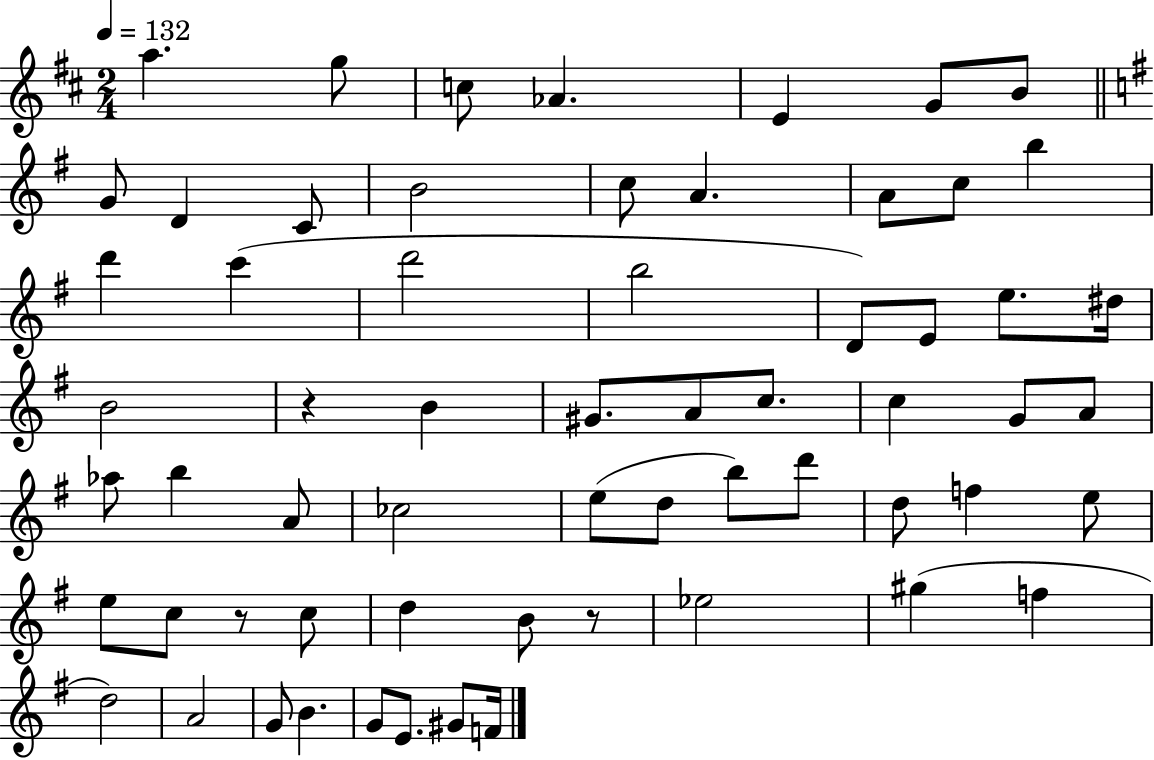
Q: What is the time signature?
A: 2/4